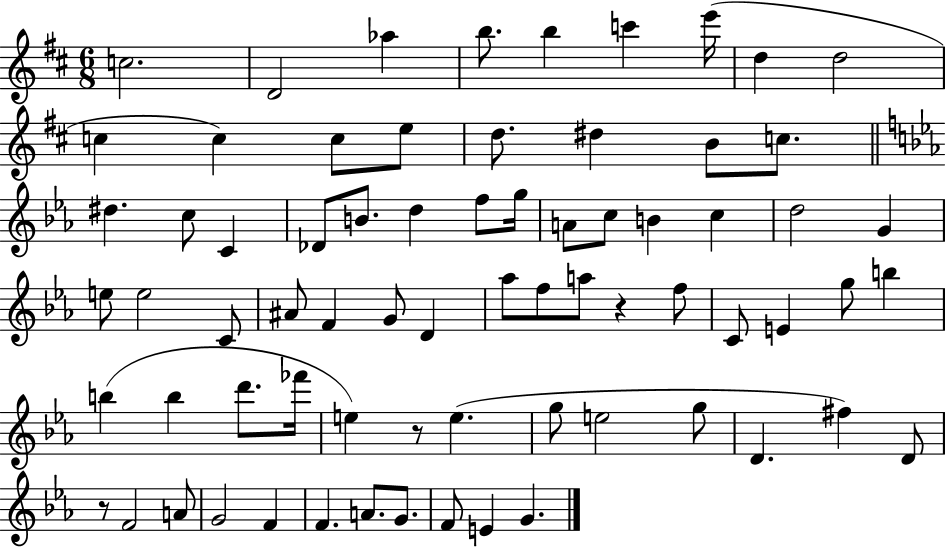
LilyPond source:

{
  \clef treble
  \numericTimeSignature
  \time 6/8
  \key d \major
  c''2. | d'2 aes''4 | b''8. b''4 c'''4 e'''16( | d''4 d''2 | \break c''4 c''4) c''8 e''8 | d''8. dis''4 b'8 c''8. | \bar "||" \break \key ees \major dis''4. c''8 c'4 | des'8 b'8. d''4 f''8 g''16 | a'8 c''8 b'4 c''4 | d''2 g'4 | \break e''8 e''2 c'8 | ais'8 f'4 g'8 d'4 | aes''8 f''8 a''8 r4 f''8 | c'8 e'4 g''8 b''4 | \break b''4( b''4 d'''8. fes'''16 | e''4) r8 e''4.( | g''8 e''2 g''8 | d'4. fis''4) d'8 | \break r8 f'2 a'8 | g'2 f'4 | f'4. a'8. g'8. | f'8 e'4 g'4. | \break \bar "|."
}